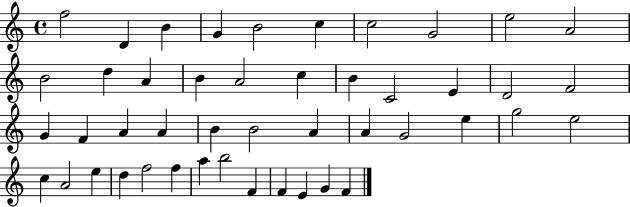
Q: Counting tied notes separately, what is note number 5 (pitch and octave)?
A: B4